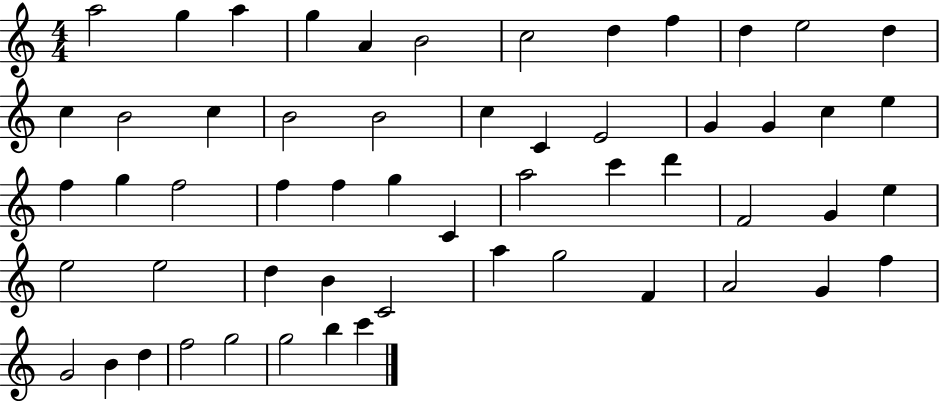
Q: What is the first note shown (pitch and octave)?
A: A5